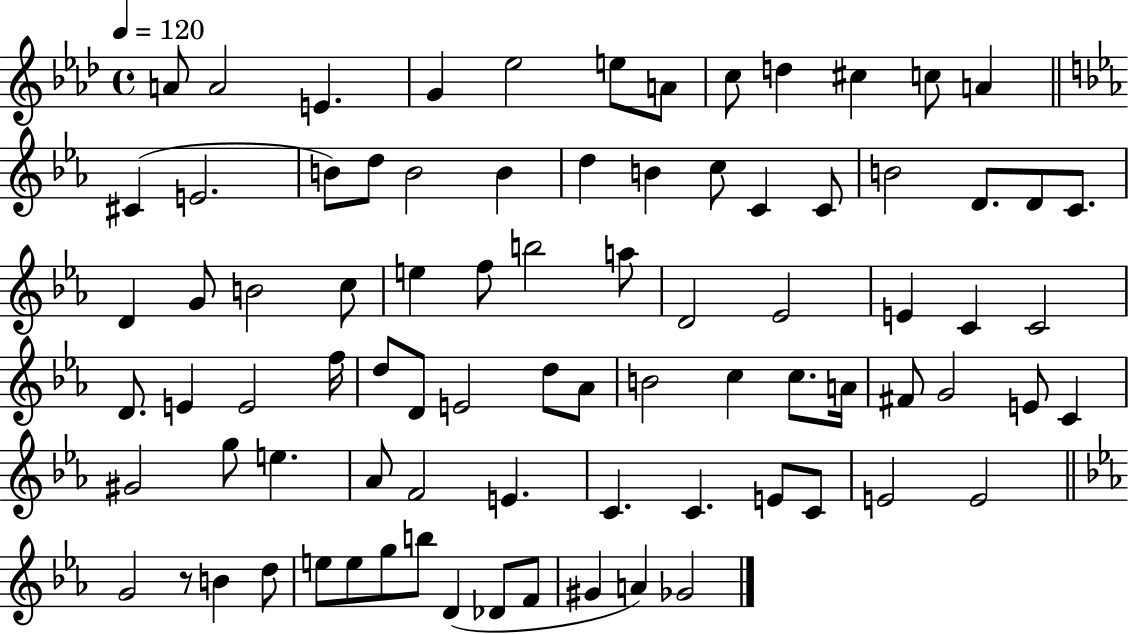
{
  \clef treble
  \time 4/4
  \defaultTimeSignature
  \key aes \major
  \tempo 4 = 120
  a'8 a'2 e'4. | g'4 ees''2 e''8 a'8 | c''8 d''4 cis''4 c''8 a'4 | \bar "||" \break \key ees \major cis'4( e'2. | b'8) d''8 b'2 b'4 | d''4 b'4 c''8 c'4 c'8 | b'2 d'8. d'8 c'8. | \break d'4 g'8 b'2 c''8 | e''4 f''8 b''2 a''8 | d'2 ees'2 | e'4 c'4 c'2 | \break d'8. e'4 e'2 f''16 | d''8 d'8 e'2 d''8 aes'8 | b'2 c''4 c''8. a'16 | fis'8 g'2 e'8 c'4 | \break gis'2 g''8 e''4. | aes'8 f'2 e'4. | c'4. c'4. e'8 c'8 | e'2 e'2 | \break \bar "||" \break \key c \minor g'2 r8 b'4 d''8 | e''8 e''8 g''8 b''8 d'4( des'8 f'8 | gis'4 a'4) ges'2 | \bar "|."
}